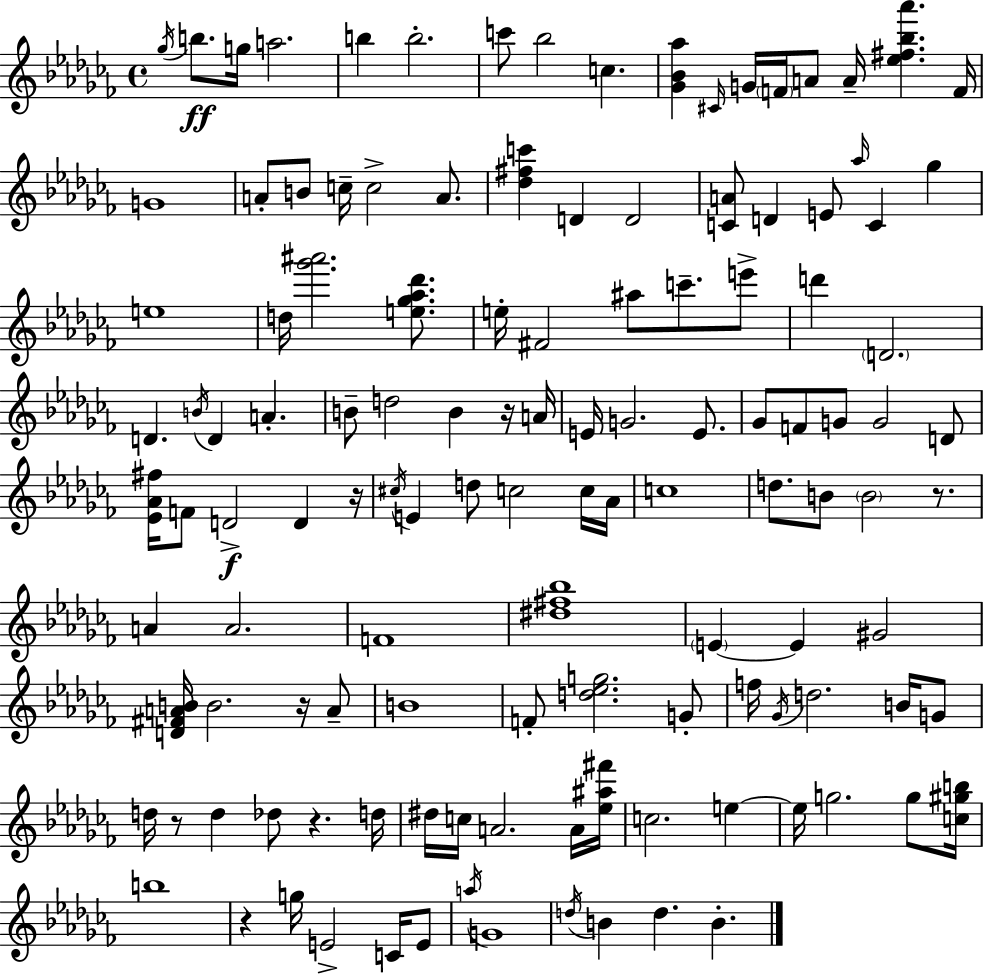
{Gb5/s} B5/e. G5/s A5/h. B5/q B5/h. C6/e Bb5/h C5/q. [Gb4,Bb4,Ab5]/q {C#4/s} G4/s F4/s A4/e A4/s [Eb5,F#5,Bb5,Ab6]/q. F4/s G4/w A4/e B4/e C5/s C5/h A4/e. [Db5,F#5,C6]/q D4/q D4/h [C4,A4]/e D4/q E4/e {Ab5/s} C4/q Gb5/q E5/w D5/s [Gb6,A#6]/h. [E5,Gb5,Ab5,Db6]/e. E5/s F#4/h A#5/e C6/e. E6/e D6/q D4/h. D4/q. {B4/s} D4/q A4/q. B4/e D5/h B4/q R/s A4/s E4/s G4/h. E4/e. Gb4/e F4/e G4/e G4/h D4/e [Eb4,Ab4,F#5]/s F4/e D4/h D4/q R/s {C#5/s} E4/q D5/e C5/h C5/s Ab4/s C5/w D5/e. B4/e B4/h R/e. A4/q A4/h. F4/w [D#5,F#5,Bb5]/w E4/q E4/q G#4/h [D4,F#4,A4,B4]/s B4/h. R/s A4/e B4/w F4/e [D5,Eb5,G5]/h. G4/e F5/s {Gb4/s} D5/h. B4/s G4/e D5/s R/e D5/q Db5/e R/q. D5/s D#5/s C5/s A4/h. A4/s [Eb5,A#5,F#6]/s C5/h. E5/q E5/s G5/h. G5/e [C5,G#5,B5]/s B5/w R/q G5/s E4/h C4/s E4/e {A5/s} G4/w {D5/s} B4/q D5/q. B4/q.